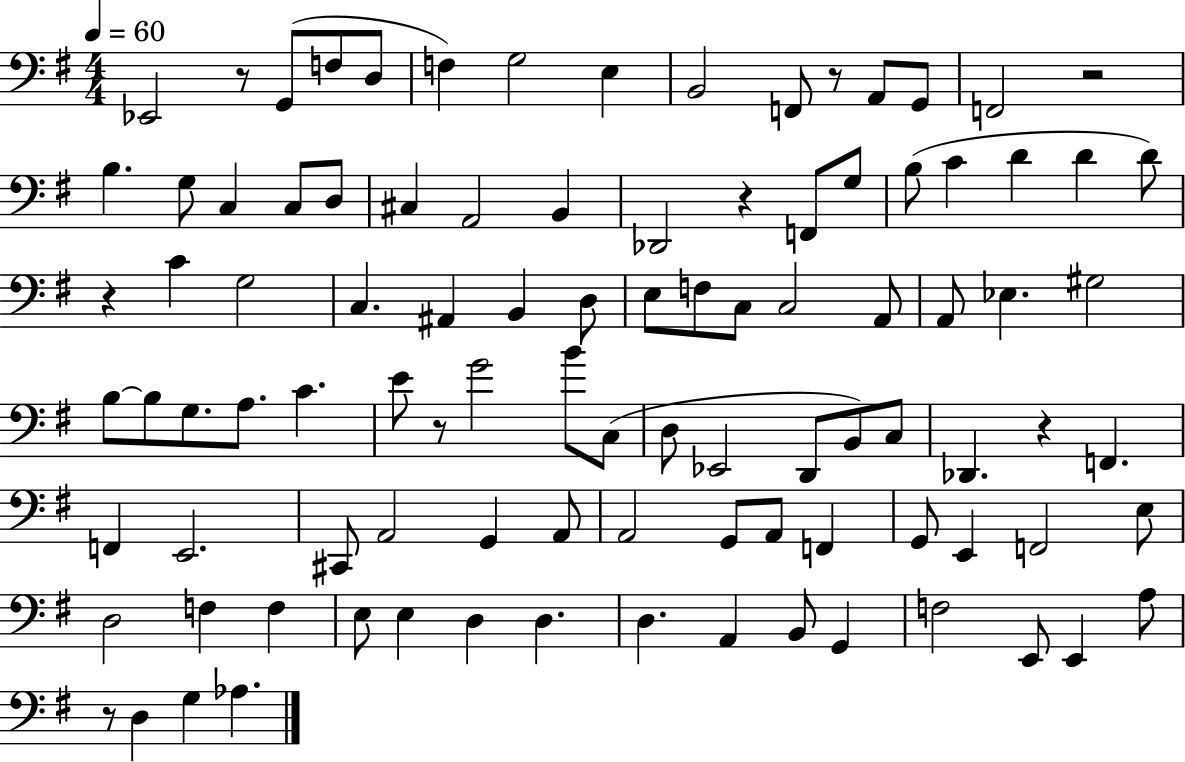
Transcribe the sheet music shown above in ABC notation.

X:1
T:
M:4/4
L:1/8
Q:1/4=60
K:G clef=bass
_E,,4 z (G,, =F, D, | =F,2) G,4 E,2 | B,,4 =F,, z A,, G,, | =F,,4 z4 |
B,3 G, C,2 C, D, | ^C,2 A,,4 B,,2 | _D,,4 z2 =F,, G, | (B, C2 D2 D2 D) |
z2 C2 G,4 | C,3 ^A,,2 B,,2 D, | E, =F, C, C,4 A,, | A,, _E,3 ^G,4 |
B,- B, G,3/2 A,3/2 C3 | E z G4 B (C, | D, _E,,4 D,, B,,) C, | _D,,3 z2 =F,,3 |
=F,,2 E,,6 | ^C,, A,,4 G,,2 A,, | A,,4 G,, A,, =F,,2 | G,, E,,2 =F,,4 E, |
D,4 =F,2 =F,2 | E, E,2 D,2 D,3 | D,3 A,,2 B,, G,,2 | =F,4 E,, E,,2 A, |
z D,2 G,2 _A,3 |]